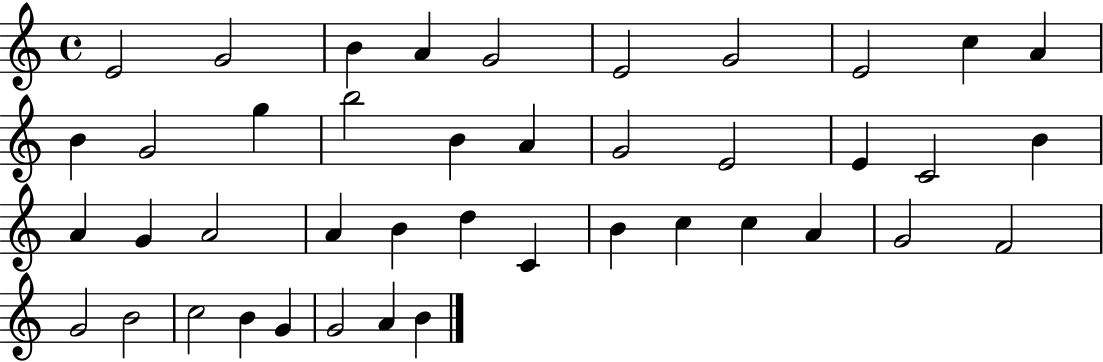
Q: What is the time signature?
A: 4/4